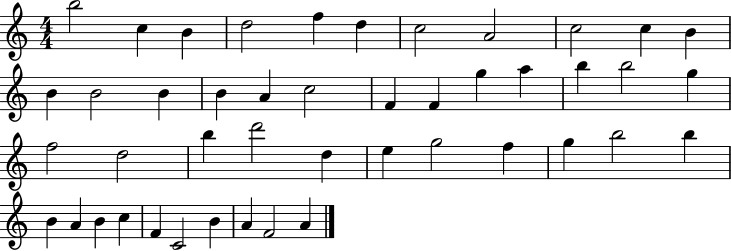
{
  \clef treble
  \numericTimeSignature
  \time 4/4
  \key c \major
  b''2 c''4 b'4 | d''2 f''4 d''4 | c''2 a'2 | c''2 c''4 b'4 | \break b'4 b'2 b'4 | b'4 a'4 c''2 | f'4 f'4 g''4 a''4 | b''4 b''2 g''4 | \break f''2 d''2 | b''4 d'''2 d''4 | e''4 g''2 f''4 | g''4 b''2 b''4 | \break b'4 a'4 b'4 c''4 | f'4 c'2 b'4 | a'4 f'2 a'4 | \bar "|."
}